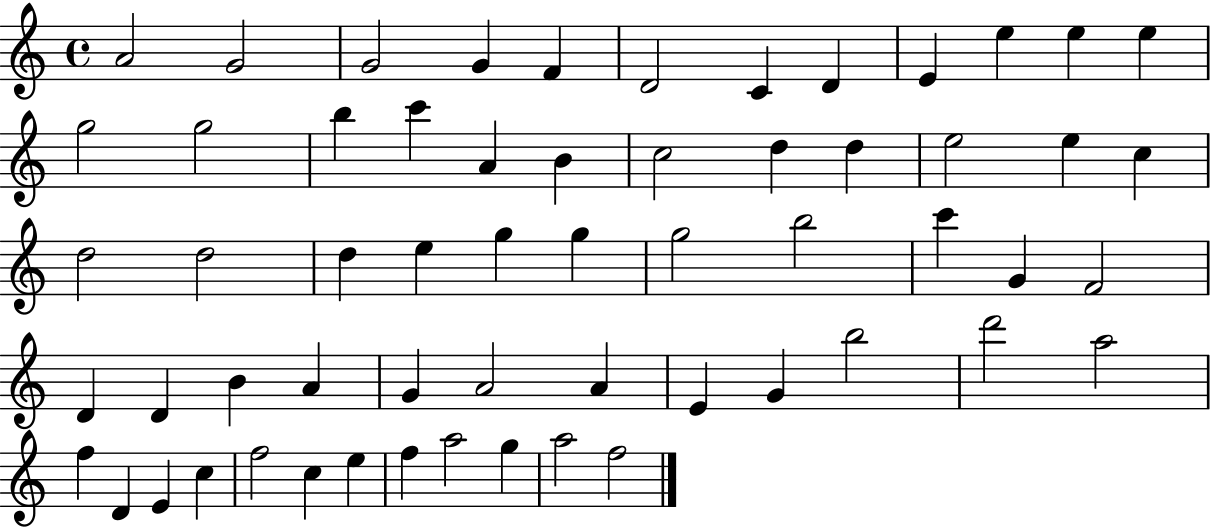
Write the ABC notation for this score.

X:1
T:
M:C
L:1/8
K:C
A4 G4 | G4 G2 F2 | D4 C2 D2 | E2 e2 e2 e2 |
g4 g4 | b2 c'2 A2 B2 | c4 d2 d2 | e4 e2 c2 |
d4 d4 | d2 e2 g2 g2 | g4 b4 | c'2 G2 F4 |
D2 D2 B2 A2 | G2 A4 A2 | E2 G2 b4 | d'4 a4 |
f2 D2 E2 c2 | f4 c2 e2 | f2 a4 g2 | a4 f4 |]